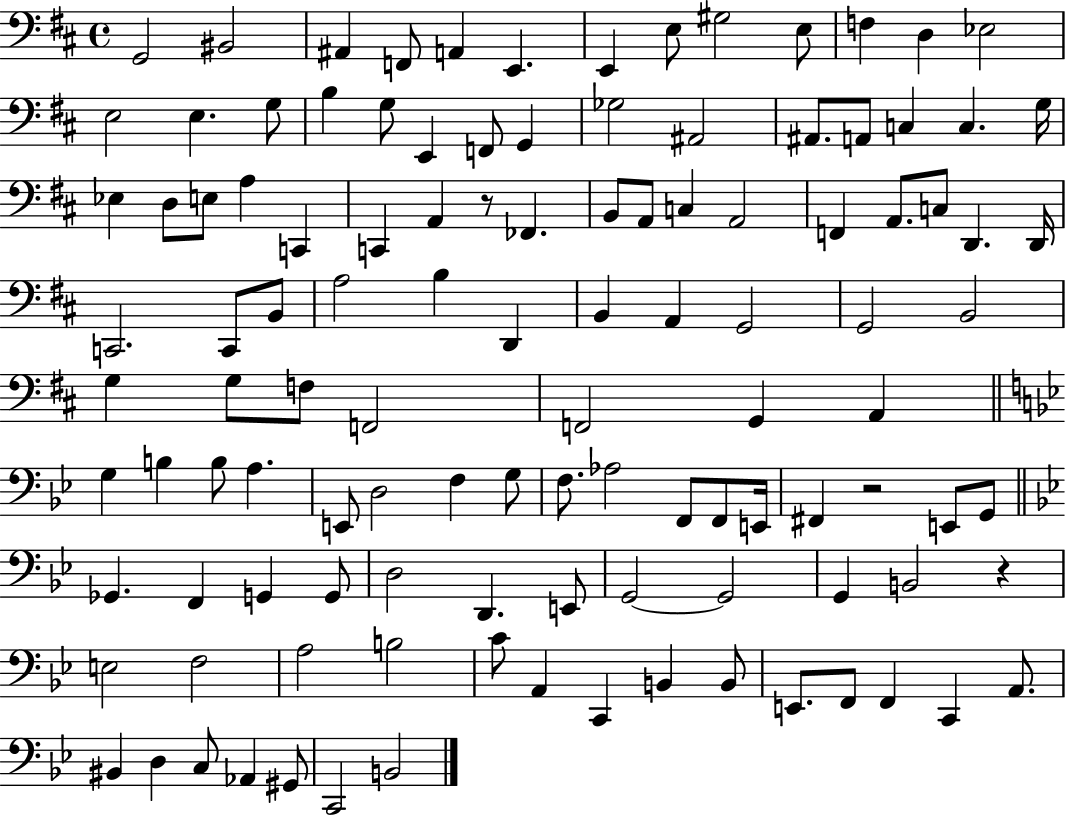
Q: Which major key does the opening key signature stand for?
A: D major